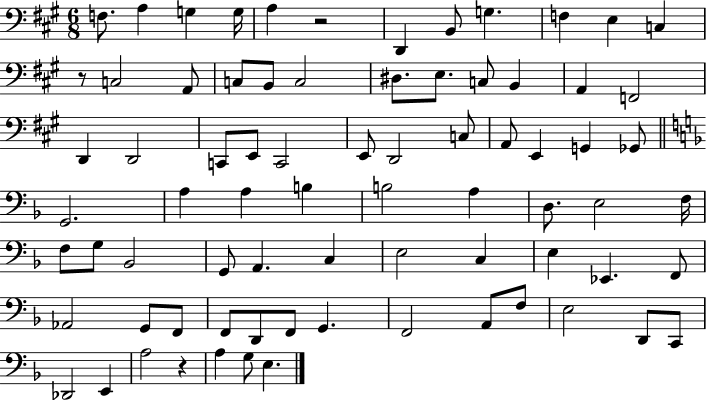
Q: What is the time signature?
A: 6/8